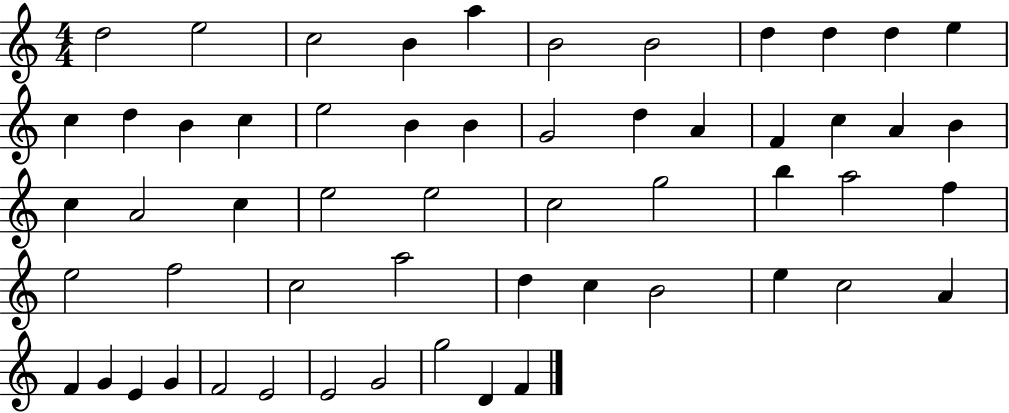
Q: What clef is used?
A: treble